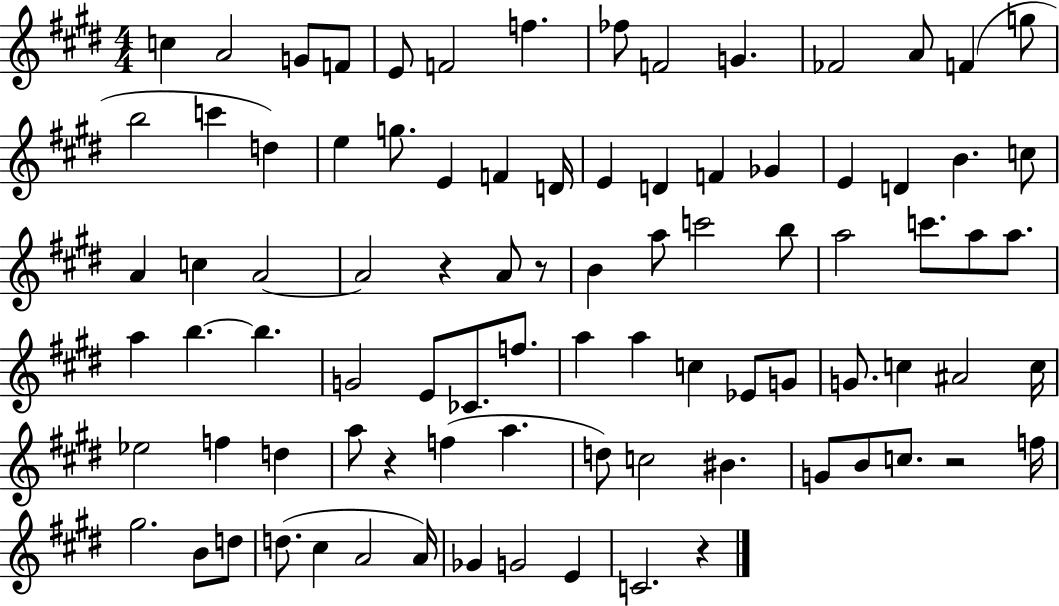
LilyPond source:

{
  \clef treble
  \numericTimeSignature
  \time 4/4
  \key e \major
  c''4 a'2 g'8 f'8 | e'8 f'2 f''4. | fes''8 f'2 g'4. | fes'2 a'8 f'4( g''8 | \break b''2 c'''4 d''4) | e''4 g''8. e'4 f'4 d'16 | e'4 d'4 f'4 ges'4 | e'4 d'4 b'4. c''8 | \break a'4 c''4 a'2~ | a'2 r4 a'8 r8 | b'4 a''8 c'''2 b''8 | a''2 c'''8. a''8 a''8. | \break a''4 b''4.~ b''4. | g'2 e'8 ces'8. f''8. | a''4 a''4 c''4 ees'8 g'8 | g'8. c''4 ais'2 c''16 | \break ees''2 f''4 d''4 | a''8 r4 f''4( a''4. | d''8) c''2 bis'4. | g'8 b'8 c''8. r2 f''16 | \break gis''2. b'8 d''8 | d''8.( cis''4 a'2 a'16) | ges'4 g'2 e'4 | c'2. r4 | \break \bar "|."
}